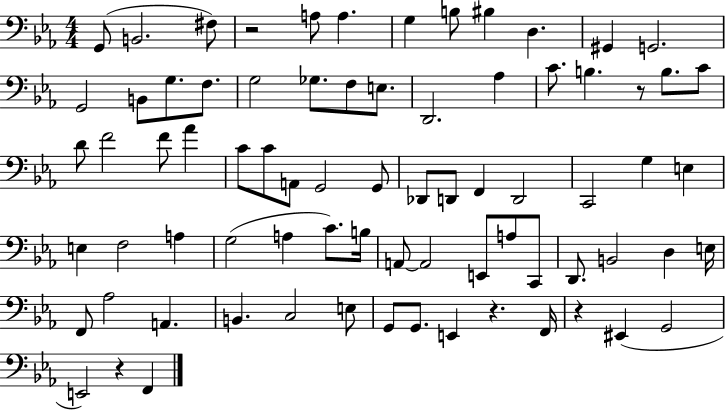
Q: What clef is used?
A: bass